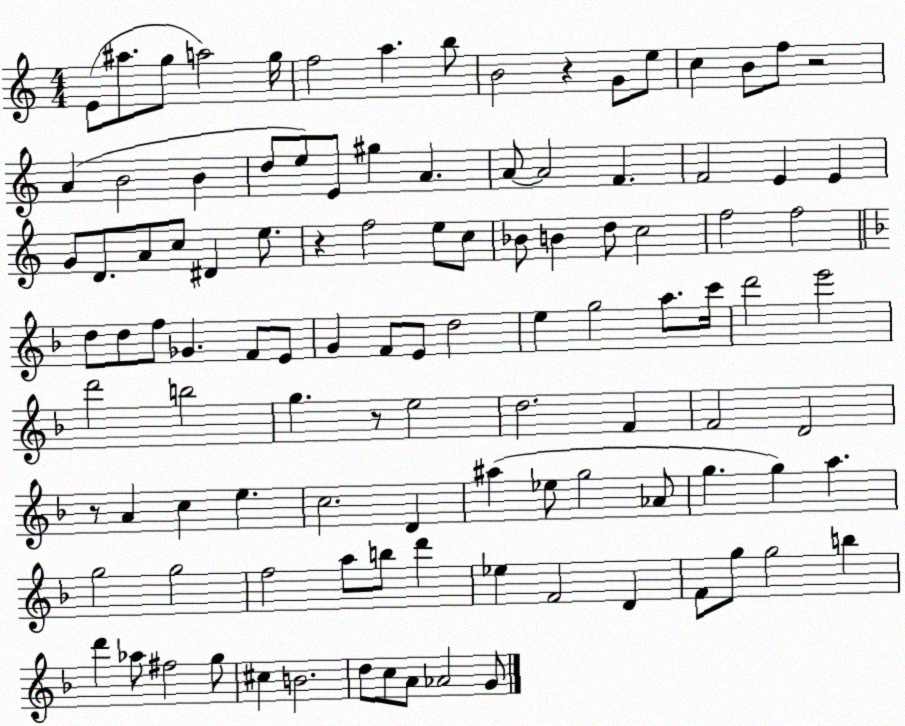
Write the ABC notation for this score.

X:1
T:
M:4/4
L:1/8
K:C
(E ^a3/2 g =a4) g/2 | f4 a3 b | B4 z2 G e | c2 B f z4 |
(A2 B4 B2 | d e) E ^g2 A3 | A- A4 F3 | F4 E2 E2 |
G D3/2 A c ^D2 e3/2 | z2 f4 e c | _B =B2 d c4 | f4 f4 ||
K:F
d d f _G3 F E | G2 F E d4 | e2 g4 a3/2 c'/2 | d'4 e'4 |
d'4 =b4 | g3 z e4 | d6 F2 | F4 D4 |
z A2 c2 e3 | c6 D2 | (^a2 _e g4 _A | g3 g2) a3 |
g4 g4 | f4 a =b d'2 | _e2 F4 D2 | F g g4 =b2 |
d'2 _a ^f4 g | ^c2 =B6 | d c A _A4 G |]